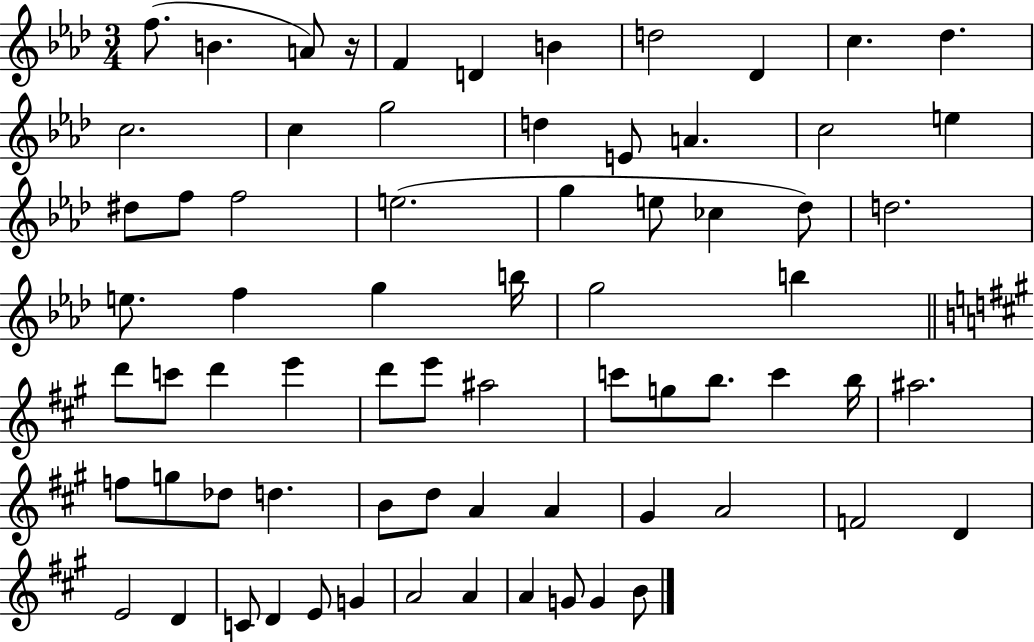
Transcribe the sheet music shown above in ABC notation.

X:1
T:
M:3/4
L:1/8
K:Ab
(f3/2 =B3 =A) z/2 | F2 =D2 =B2 | =d4 _D2 | c3 d3 |
c6 | c2 g4 | =d2 =E =A3 | c4 =e2 |
^d f f4 | (=e6 | g2 =e _c2 d) | =d6 |
=e3/2 f2 g2 =b/2 | g4 =b2 ||
K:A
d' =c' d'2 e'2 | d' e' ^a4 | =c' =g b3/2 =c'2 b/2 | ^a6 |
=f =g _d =d3 | B d A2 A2 | G2 A4 | =F4 D2 |
E4 D2 | =C D2 E =G2 | A4 A2 | A2 =G =G2 B |]